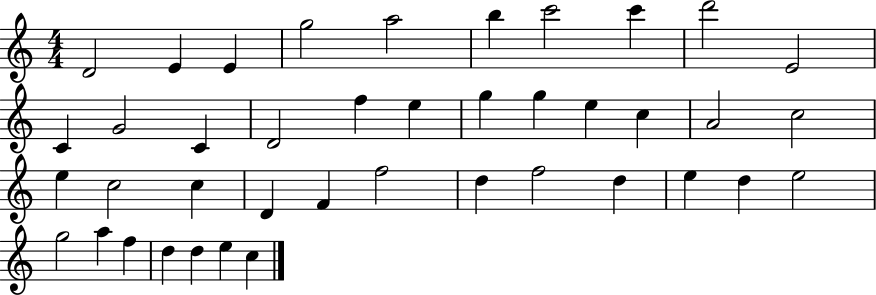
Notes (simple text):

D4/h E4/q E4/q G5/h A5/h B5/q C6/h C6/q D6/h E4/h C4/q G4/h C4/q D4/h F5/q E5/q G5/q G5/q E5/q C5/q A4/h C5/h E5/q C5/h C5/q D4/q F4/q F5/h D5/q F5/h D5/q E5/q D5/q E5/h G5/h A5/q F5/q D5/q D5/q E5/q C5/q